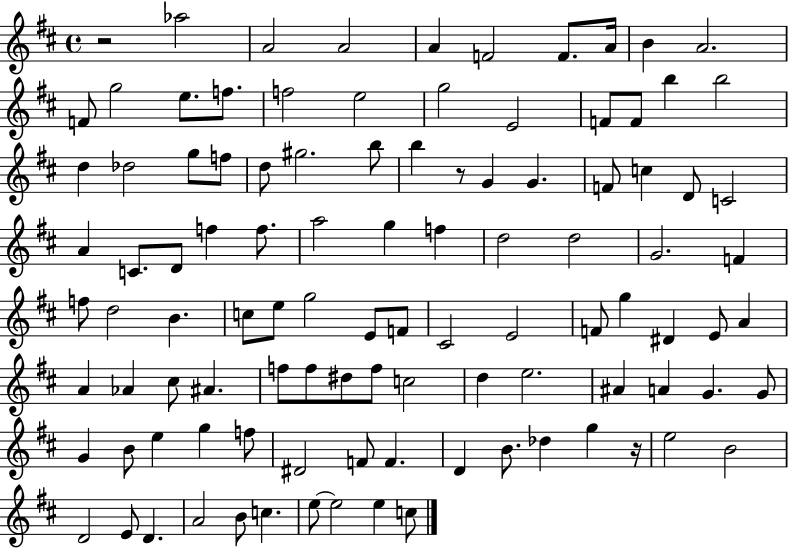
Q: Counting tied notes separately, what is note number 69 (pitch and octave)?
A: D#5